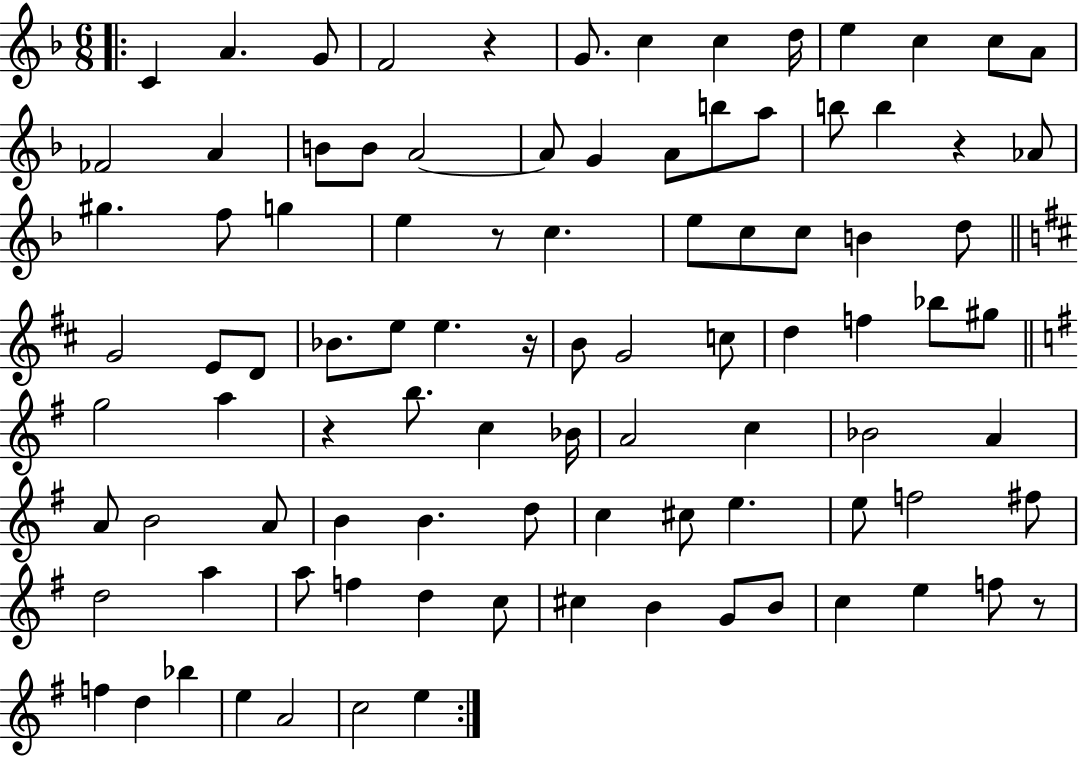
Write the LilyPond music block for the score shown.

{
  \clef treble
  \numericTimeSignature
  \time 6/8
  \key f \major
  \repeat volta 2 { \bar ".|:" c'4 a'4. g'8 | f'2 r4 | g'8. c''4 c''4 d''16 | e''4 c''4 c''8 a'8 | \break fes'2 a'4 | b'8 b'8 a'2~ | a'8 g'4 a'8 b''8 a''8 | b''8 b''4 r4 aes'8 | \break gis''4. f''8 g''4 | e''4 r8 c''4. | e''8 c''8 c''8 b'4 d''8 | \bar "||" \break \key d \major g'2 e'8 d'8 | bes'8. e''8 e''4. r16 | b'8 g'2 c''8 | d''4 f''4 bes''8 gis''8 | \break \bar "||" \break \key g \major g''2 a''4 | r4 b''8. c''4 bes'16 | a'2 c''4 | bes'2 a'4 | \break a'8 b'2 a'8 | b'4 b'4. d''8 | c''4 cis''8 e''4. | e''8 f''2 fis''8 | \break d''2 a''4 | a''8 f''4 d''4 c''8 | cis''4 b'4 g'8 b'8 | c''4 e''4 f''8 r8 | \break f''4 d''4 bes''4 | e''4 a'2 | c''2 e''4 | }
}